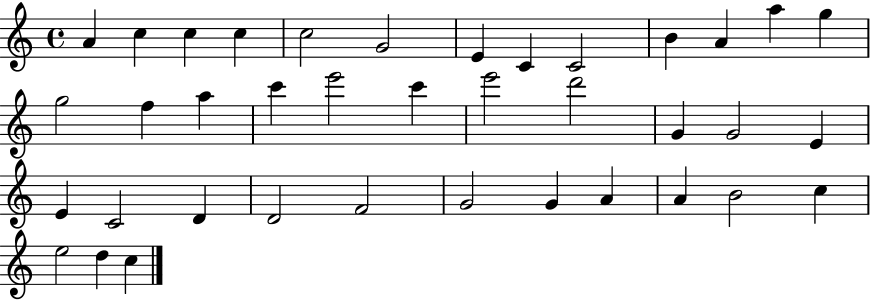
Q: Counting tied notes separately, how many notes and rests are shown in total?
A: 38